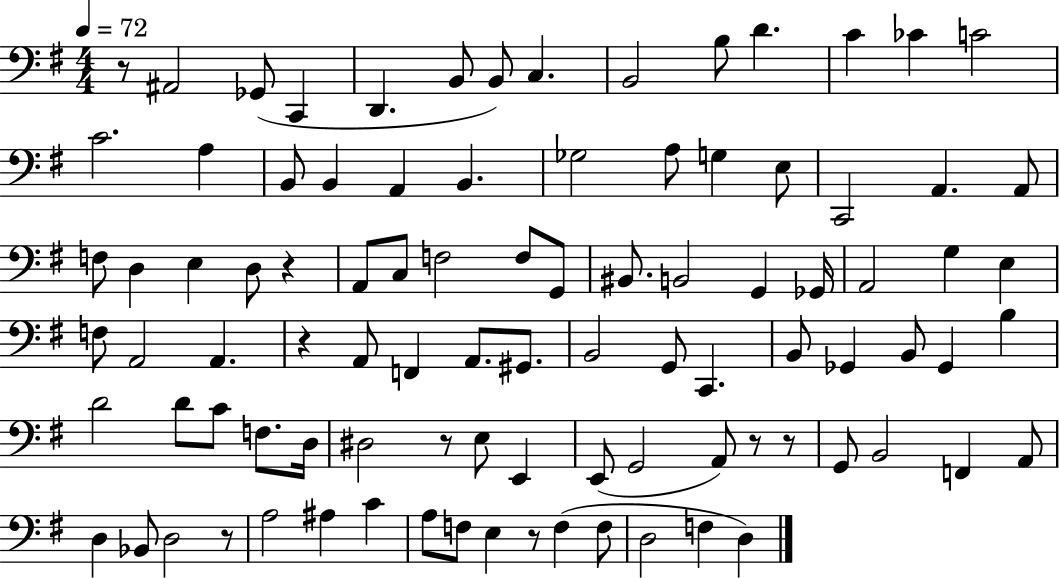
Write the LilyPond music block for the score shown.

{
  \clef bass
  \numericTimeSignature
  \time 4/4
  \key g \major
  \tempo 4 = 72
  r8 ais,2 ges,8( c,4 | d,4. b,8 b,8) c4. | b,2 b8 d'4. | c'4 ces'4 c'2 | \break c'2. a4 | b,8 b,4 a,4 b,4. | ges2 a8 g4 e8 | c,2 a,4. a,8 | \break f8 d4 e4 d8 r4 | a,8 c8 f2 f8 g,8 | bis,8. b,2 g,4 ges,16 | a,2 g4 e4 | \break f8 a,2 a,4. | r4 a,8 f,4 a,8. gis,8. | b,2 g,8 c,4. | b,8 ges,4 b,8 ges,4 b4 | \break d'2 d'8 c'8 f8. d16 | dis2 r8 e8 e,4 | e,8( g,2 a,8) r8 r8 | g,8 b,2 f,4 a,8 | \break d4 bes,8 d2 r8 | a2 ais4 c'4 | a8 f8 e4 r8 f4( f8 | d2 f4 d4) | \break \bar "|."
}